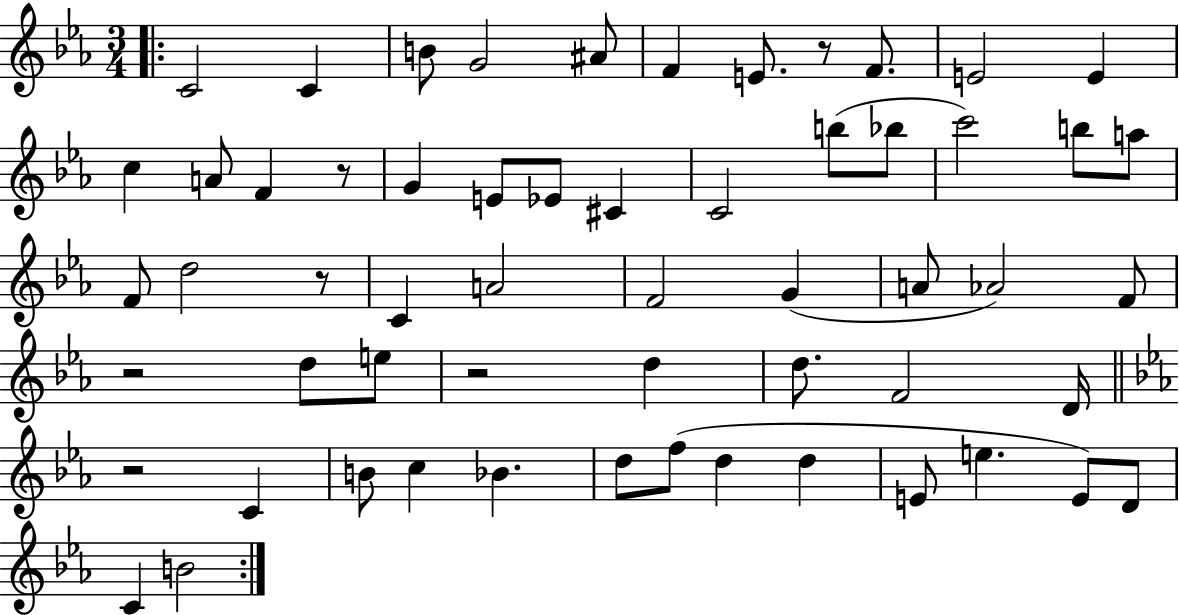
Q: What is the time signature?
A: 3/4